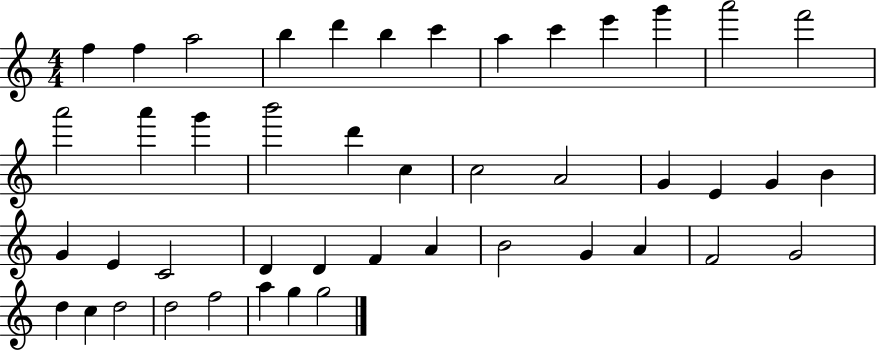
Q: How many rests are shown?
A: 0